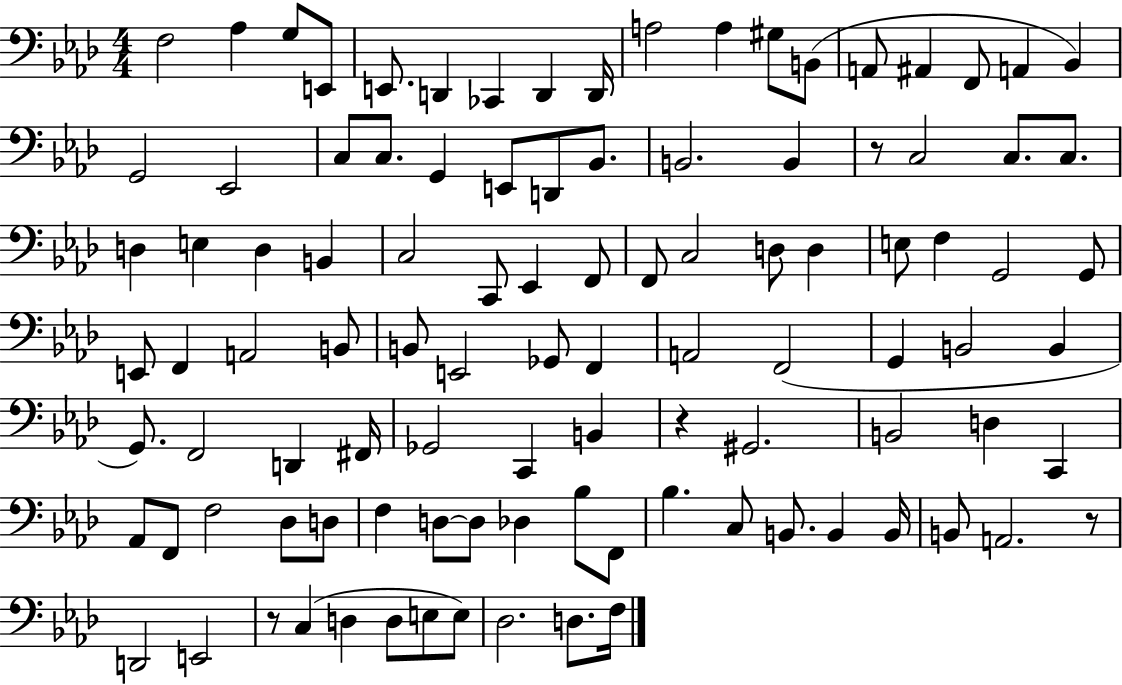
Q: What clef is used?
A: bass